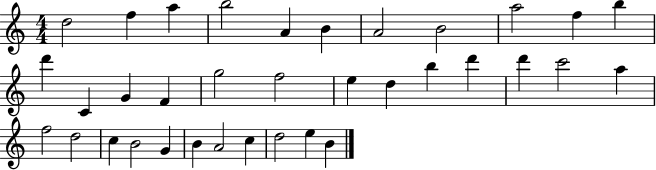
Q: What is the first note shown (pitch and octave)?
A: D5